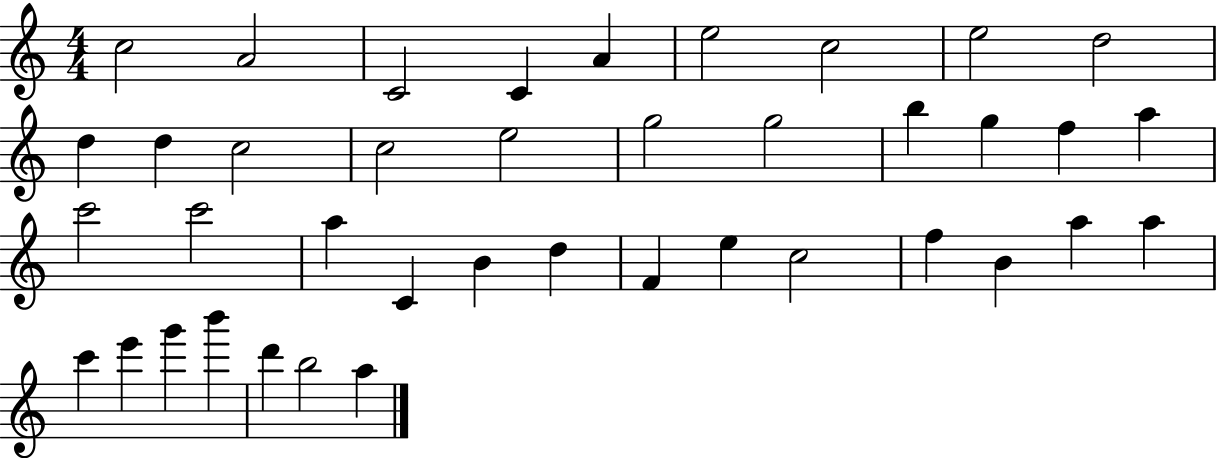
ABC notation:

X:1
T:
M:4/4
L:1/8
K:C
c4 A4 | C4 C2 A2 | e4 c4 | e4 d4 |
d2 d2 c4 | c4 e4 | g4 g4 | b2 g2 f2 a2 |
c'4 c'4 | a2 C2 B2 d2 | F2 e2 c4 | f2 B2 a2 a2 |
c'2 e'2 g'2 b'2 | d'2 b4 a2 |]